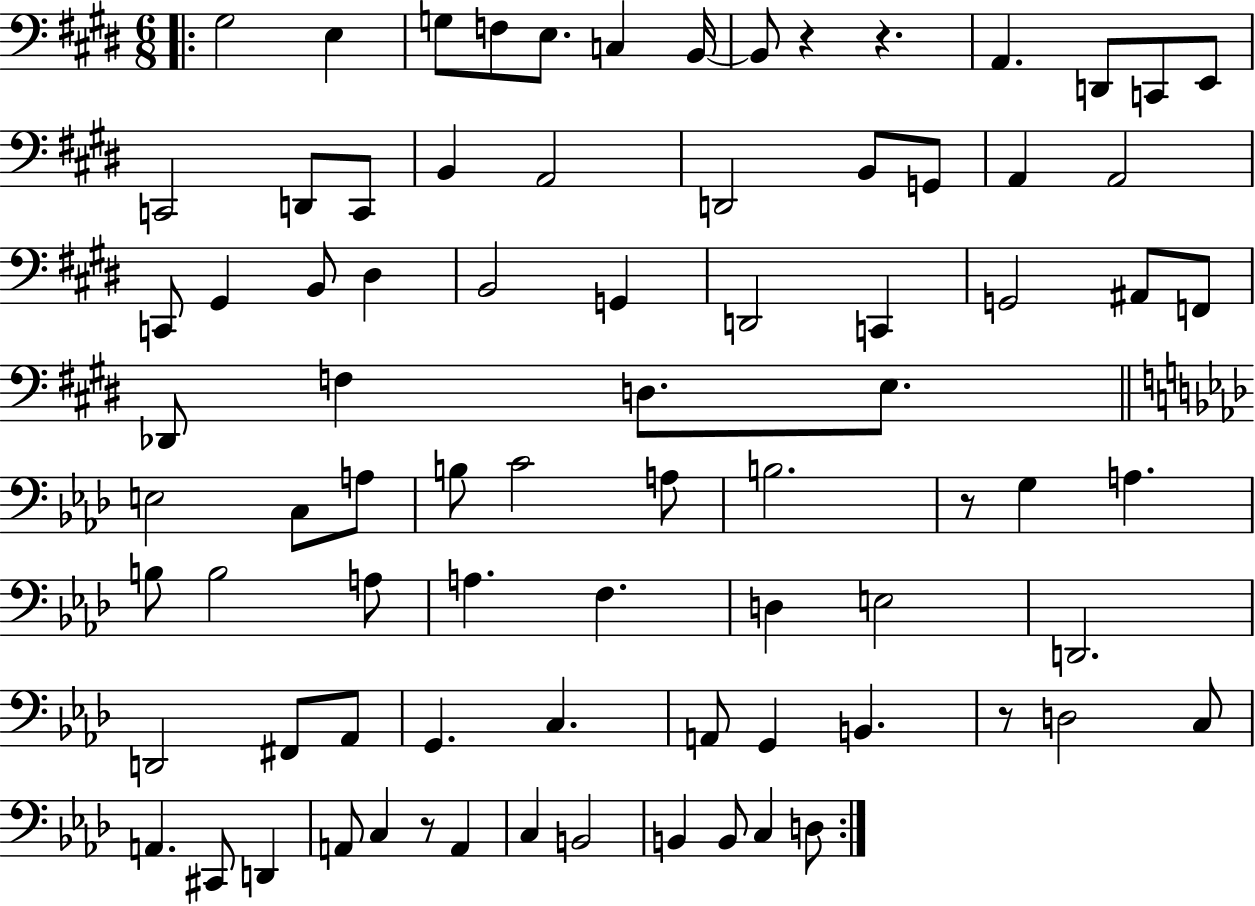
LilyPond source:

{
  \clef bass
  \numericTimeSignature
  \time 6/8
  \key e \major
  \repeat volta 2 { \bar ".|:" gis2 e4 | g8 f8 e8. c4 b,16~ | b,8 r4 r4. | a,4. d,8 c,8 e,8 | \break c,2 d,8 c,8 | b,4 a,2 | d,2 b,8 g,8 | a,4 a,2 | \break c,8 gis,4 b,8 dis4 | b,2 g,4 | d,2 c,4 | g,2 ais,8 f,8 | \break des,8 f4 d8. e8. | \bar "||" \break \key f \minor e2 c8 a8 | b8 c'2 a8 | b2. | r8 g4 a4. | \break b8 b2 a8 | a4. f4. | d4 e2 | d,2. | \break d,2 fis,8 aes,8 | g,4. c4. | a,8 g,4 b,4. | r8 d2 c8 | \break a,4. cis,8 d,4 | a,8 c4 r8 a,4 | c4 b,2 | b,4 b,8 c4 d8 | \break }
}